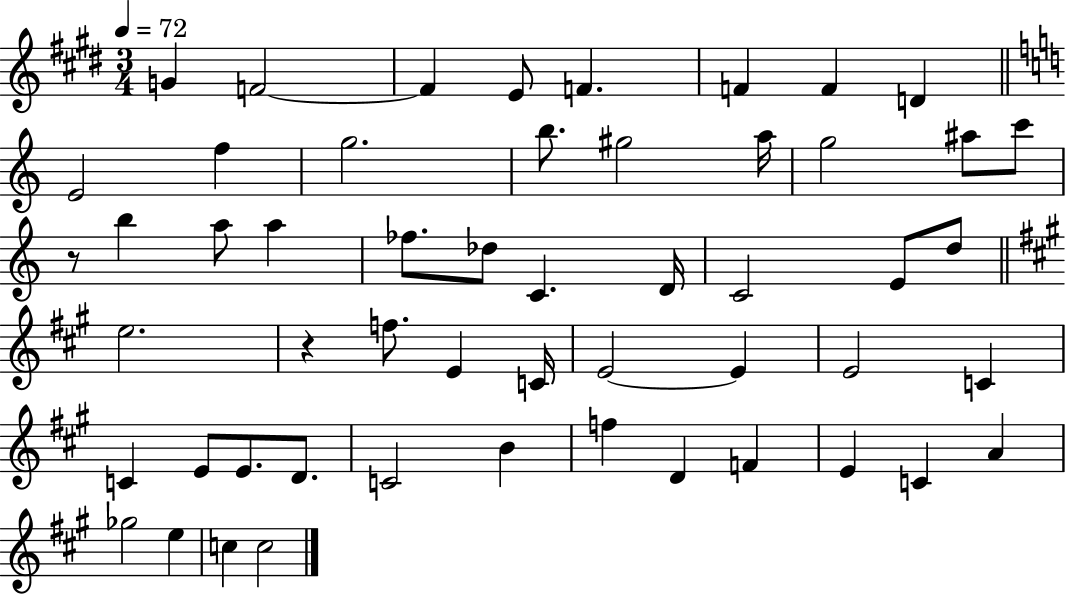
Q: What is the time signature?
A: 3/4